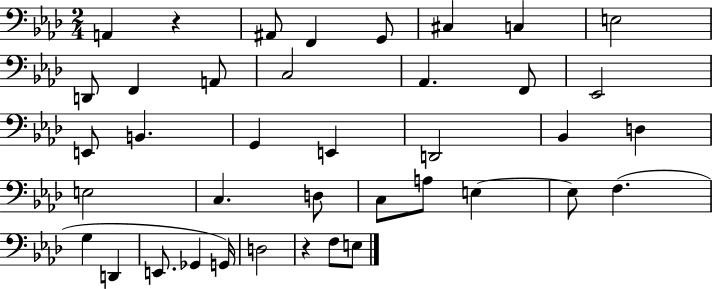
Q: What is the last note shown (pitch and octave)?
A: E3